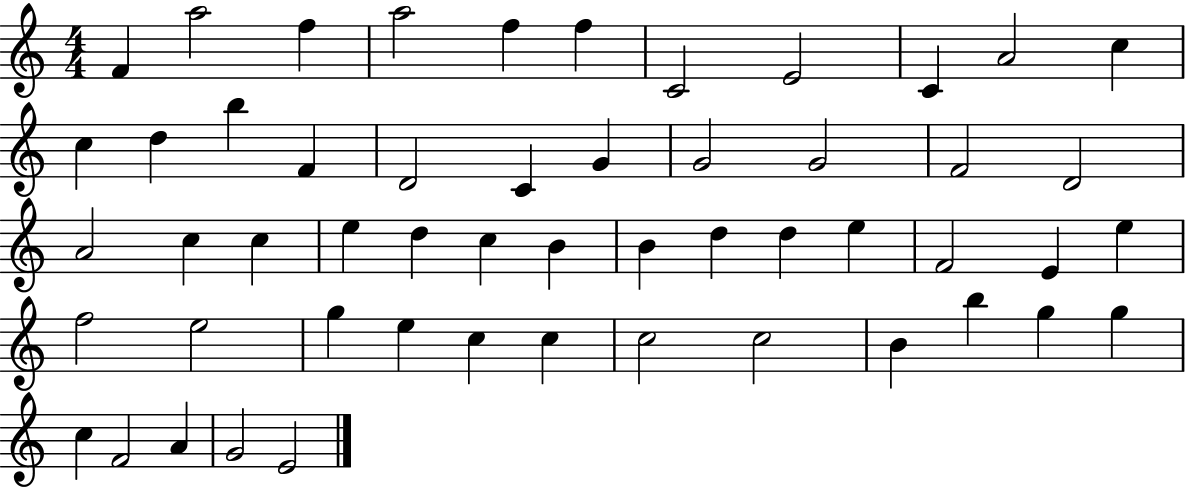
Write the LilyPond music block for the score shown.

{
  \clef treble
  \numericTimeSignature
  \time 4/4
  \key c \major
  f'4 a''2 f''4 | a''2 f''4 f''4 | c'2 e'2 | c'4 a'2 c''4 | \break c''4 d''4 b''4 f'4 | d'2 c'4 g'4 | g'2 g'2 | f'2 d'2 | \break a'2 c''4 c''4 | e''4 d''4 c''4 b'4 | b'4 d''4 d''4 e''4 | f'2 e'4 e''4 | \break f''2 e''2 | g''4 e''4 c''4 c''4 | c''2 c''2 | b'4 b''4 g''4 g''4 | \break c''4 f'2 a'4 | g'2 e'2 | \bar "|."
}